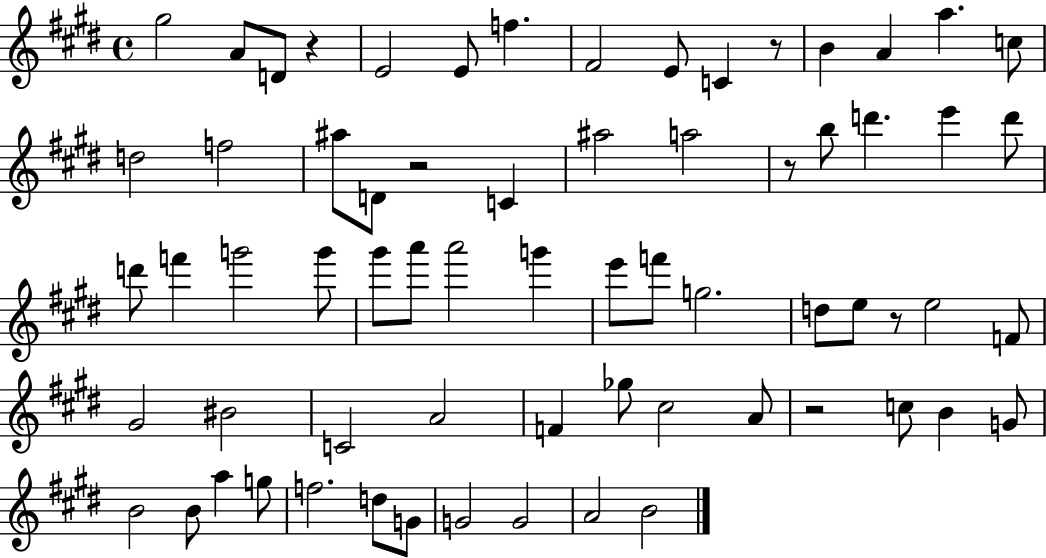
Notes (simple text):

G#5/h A4/e D4/e R/q E4/h E4/e F5/q. F#4/h E4/e C4/q R/e B4/q A4/q A5/q. C5/e D5/h F5/h A#5/e D4/e R/h C4/q A#5/h A5/h R/e B5/e D6/q. E6/q D6/e D6/e F6/q G6/h G6/e G#6/e A6/e A6/h G6/q E6/e F6/e G5/h. D5/e E5/e R/e E5/h F4/e G#4/h B#4/h C4/h A4/h F4/q Gb5/e C#5/h A4/e R/h C5/e B4/q G4/e B4/h B4/e A5/q G5/e F5/h. D5/e G4/e G4/h G4/h A4/h B4/h